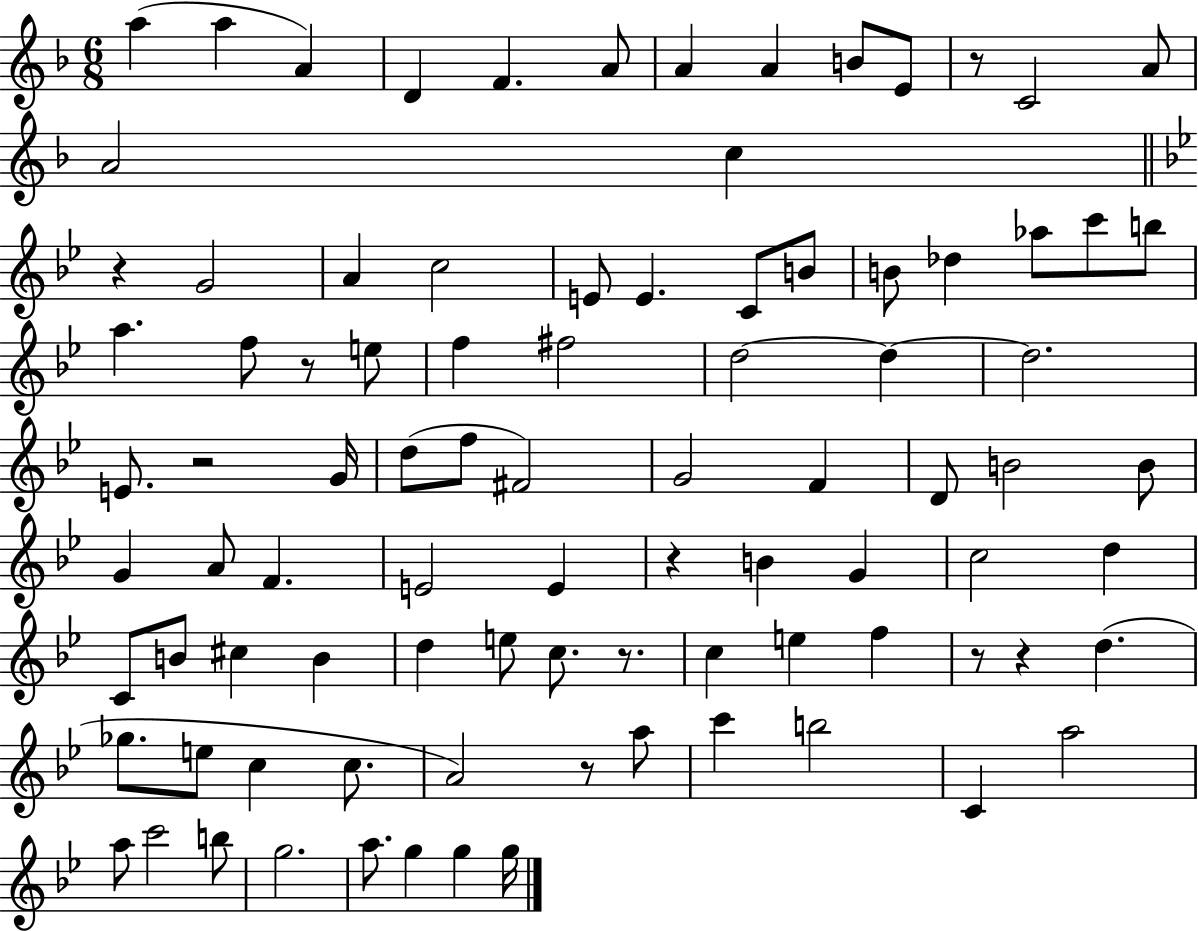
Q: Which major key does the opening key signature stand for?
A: F major